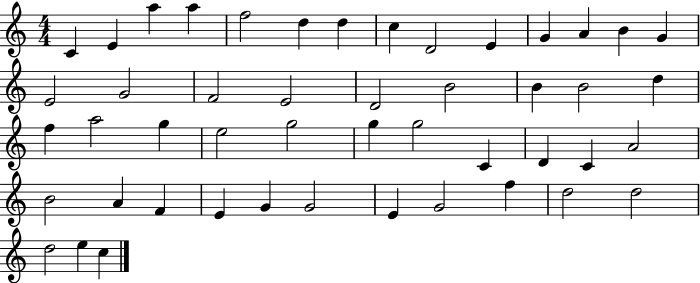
C4/q E4/q A5/q A5/q F5/h D5/q D5/q C5/q D4/h E4/q G4/q A4/q B4/q G4/q E4/h G4/h F4/h E4/h D4/h B4/h B4/q B4/h D5/q F5/q A5/h G5/q E5/h G5/h G5/q G5/h C4/q D4/q C4/q A4/h B4/h A4/q F4/q E4/q G4/q G4/h E4/q G4/h F5/q D5/h D5/h D5/h E5/q C5/q